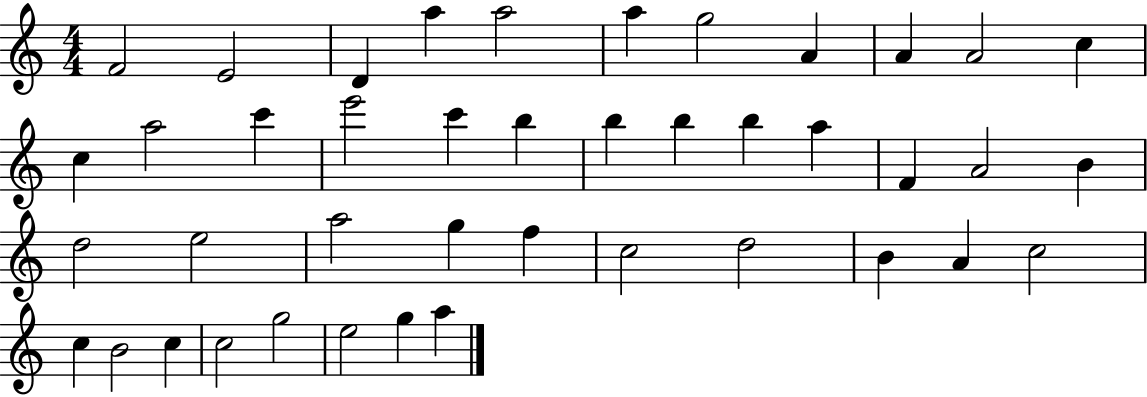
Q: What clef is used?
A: treble